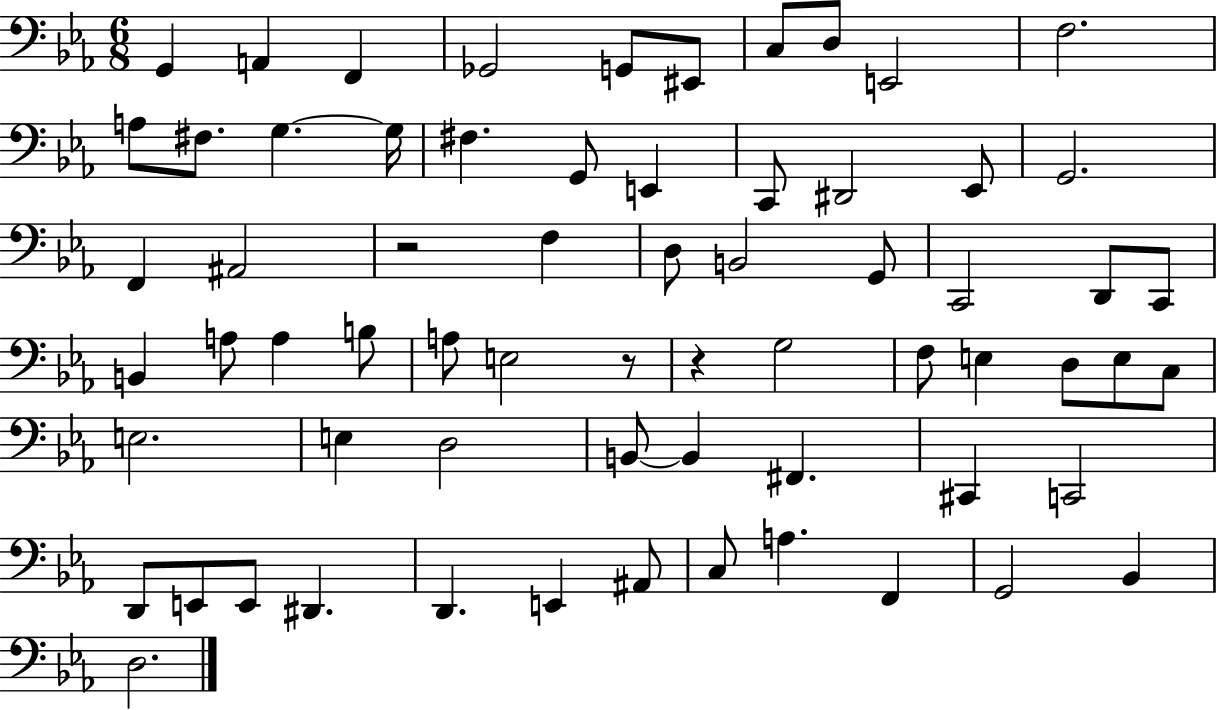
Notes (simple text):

G2/q A2/q F2/q Gb2/h G2/e E#2/e C3/e D3/e E2/h F3/h. A3/e F#3/e. G3/q. G3/s F#3/q. G2/e E2/q C2/e D#2/h Eb2/e G2/h. F2/q A#2/h R/h F3/q D3/e B2/h G2/e C2/h D2/e C2/e B2/q A3/e A3/q B3/e A3/e E3/h R/e R/q G3/h F3/e E3/q D3/e E3/e C3/e E3/h. E3/q D3/h B2/e B2/q F#2/q. C#2/q C2/h D2/e E2/e E2/e D#2/q. D2/q. E2/q A#2/e C3/e A3/q. F2/q G2/h Bb2/q D3/h.